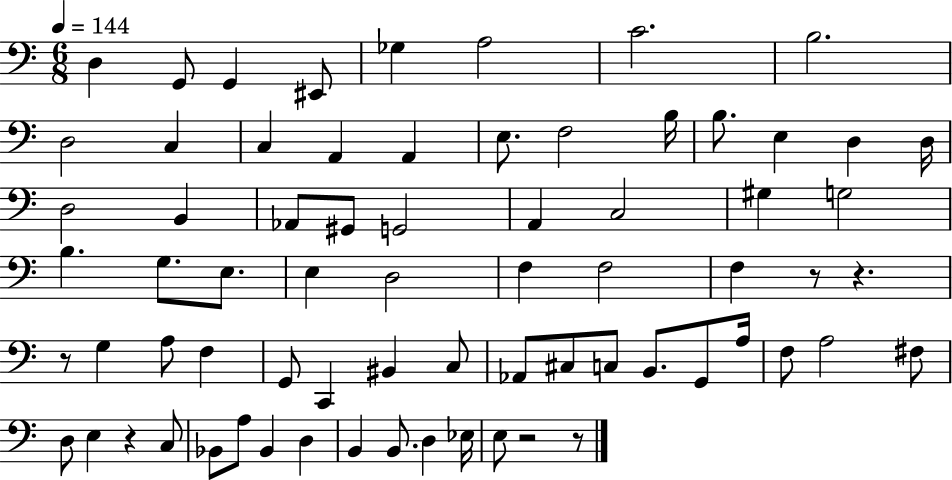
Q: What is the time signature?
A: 6/8